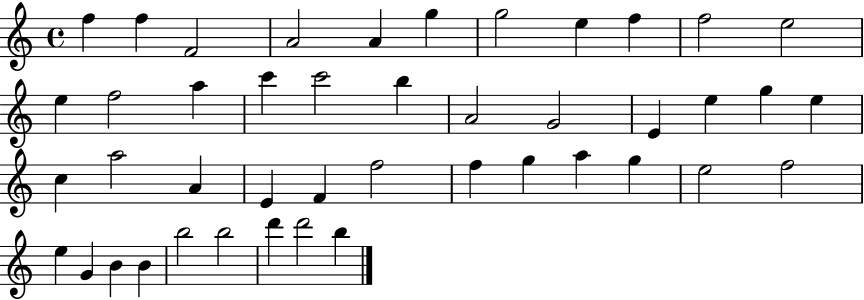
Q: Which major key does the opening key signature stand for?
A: C major